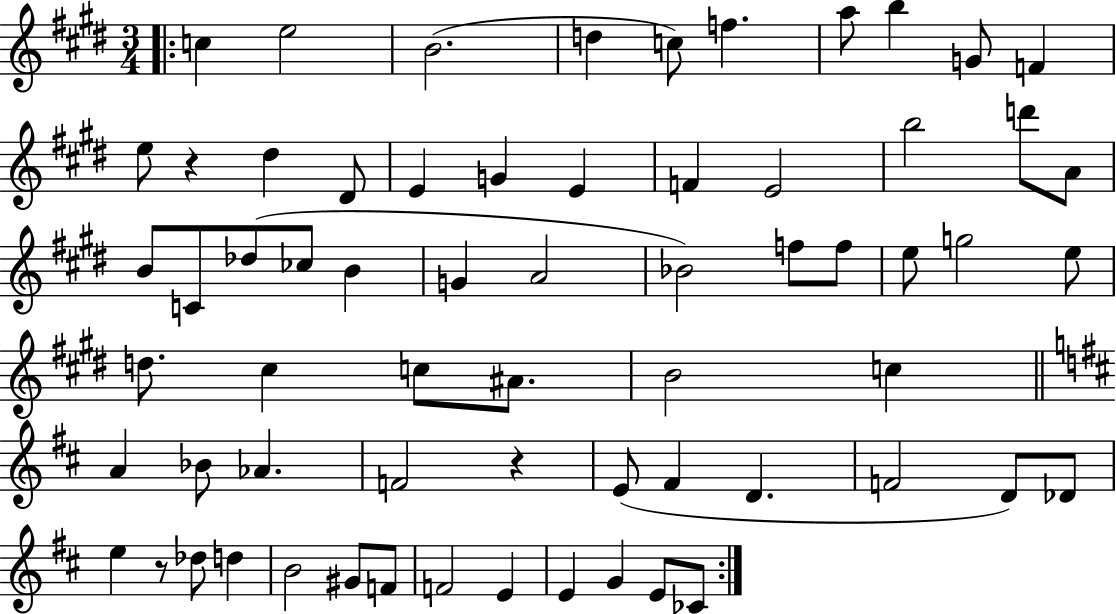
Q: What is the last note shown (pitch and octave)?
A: Cb4